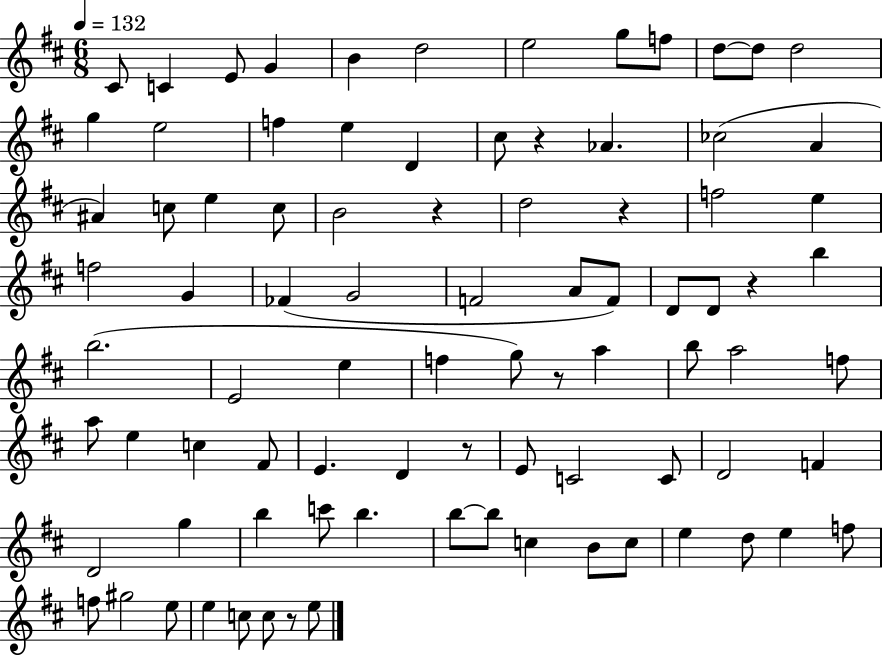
C#4/e C4/q E4/e G4/q B4/q D5/h E5/h G5/e F5/e D5/e D5/e D5/h G5/q E5/h F5/q E5/q D4/q C#5/e R/q Ab4/q. Cb5/h A4/q A#4/q C5/e E5/q C5/e B4/h R/q D5/h R/q F5/h E5/q F5/h G4/q Fb4/q G4/h F4/h A4/e F4/e D4/e D4/e R/q B5/q B5/h. E4/h E5/q F5/q G5/e R/e A5/q B5/e A5/h F5/e A5/e E5/q C5/q F#4/e E4/q. D4/q R/e E4/e C4/h C4/e D4/h F4/q D4/h G5/q B5/q C6/e B5/q. B5/e B5/e C5/q B4/e C5/e E5/q D5/e E5/q F5/e F5/e G#5/h E5/e E5/q C5/e C5/e R/e E5/e